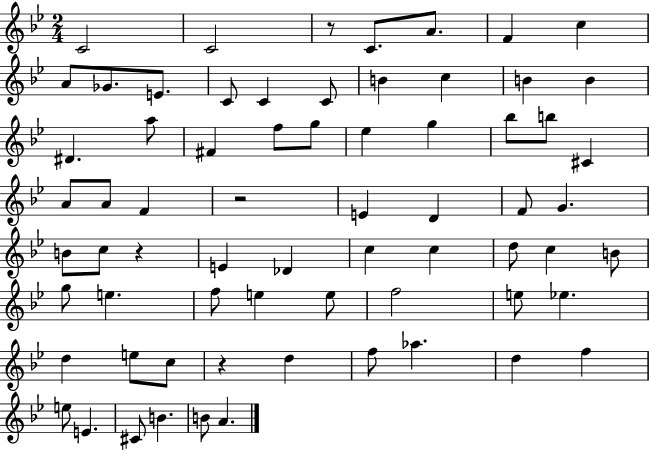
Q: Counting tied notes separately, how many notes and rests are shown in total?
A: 68